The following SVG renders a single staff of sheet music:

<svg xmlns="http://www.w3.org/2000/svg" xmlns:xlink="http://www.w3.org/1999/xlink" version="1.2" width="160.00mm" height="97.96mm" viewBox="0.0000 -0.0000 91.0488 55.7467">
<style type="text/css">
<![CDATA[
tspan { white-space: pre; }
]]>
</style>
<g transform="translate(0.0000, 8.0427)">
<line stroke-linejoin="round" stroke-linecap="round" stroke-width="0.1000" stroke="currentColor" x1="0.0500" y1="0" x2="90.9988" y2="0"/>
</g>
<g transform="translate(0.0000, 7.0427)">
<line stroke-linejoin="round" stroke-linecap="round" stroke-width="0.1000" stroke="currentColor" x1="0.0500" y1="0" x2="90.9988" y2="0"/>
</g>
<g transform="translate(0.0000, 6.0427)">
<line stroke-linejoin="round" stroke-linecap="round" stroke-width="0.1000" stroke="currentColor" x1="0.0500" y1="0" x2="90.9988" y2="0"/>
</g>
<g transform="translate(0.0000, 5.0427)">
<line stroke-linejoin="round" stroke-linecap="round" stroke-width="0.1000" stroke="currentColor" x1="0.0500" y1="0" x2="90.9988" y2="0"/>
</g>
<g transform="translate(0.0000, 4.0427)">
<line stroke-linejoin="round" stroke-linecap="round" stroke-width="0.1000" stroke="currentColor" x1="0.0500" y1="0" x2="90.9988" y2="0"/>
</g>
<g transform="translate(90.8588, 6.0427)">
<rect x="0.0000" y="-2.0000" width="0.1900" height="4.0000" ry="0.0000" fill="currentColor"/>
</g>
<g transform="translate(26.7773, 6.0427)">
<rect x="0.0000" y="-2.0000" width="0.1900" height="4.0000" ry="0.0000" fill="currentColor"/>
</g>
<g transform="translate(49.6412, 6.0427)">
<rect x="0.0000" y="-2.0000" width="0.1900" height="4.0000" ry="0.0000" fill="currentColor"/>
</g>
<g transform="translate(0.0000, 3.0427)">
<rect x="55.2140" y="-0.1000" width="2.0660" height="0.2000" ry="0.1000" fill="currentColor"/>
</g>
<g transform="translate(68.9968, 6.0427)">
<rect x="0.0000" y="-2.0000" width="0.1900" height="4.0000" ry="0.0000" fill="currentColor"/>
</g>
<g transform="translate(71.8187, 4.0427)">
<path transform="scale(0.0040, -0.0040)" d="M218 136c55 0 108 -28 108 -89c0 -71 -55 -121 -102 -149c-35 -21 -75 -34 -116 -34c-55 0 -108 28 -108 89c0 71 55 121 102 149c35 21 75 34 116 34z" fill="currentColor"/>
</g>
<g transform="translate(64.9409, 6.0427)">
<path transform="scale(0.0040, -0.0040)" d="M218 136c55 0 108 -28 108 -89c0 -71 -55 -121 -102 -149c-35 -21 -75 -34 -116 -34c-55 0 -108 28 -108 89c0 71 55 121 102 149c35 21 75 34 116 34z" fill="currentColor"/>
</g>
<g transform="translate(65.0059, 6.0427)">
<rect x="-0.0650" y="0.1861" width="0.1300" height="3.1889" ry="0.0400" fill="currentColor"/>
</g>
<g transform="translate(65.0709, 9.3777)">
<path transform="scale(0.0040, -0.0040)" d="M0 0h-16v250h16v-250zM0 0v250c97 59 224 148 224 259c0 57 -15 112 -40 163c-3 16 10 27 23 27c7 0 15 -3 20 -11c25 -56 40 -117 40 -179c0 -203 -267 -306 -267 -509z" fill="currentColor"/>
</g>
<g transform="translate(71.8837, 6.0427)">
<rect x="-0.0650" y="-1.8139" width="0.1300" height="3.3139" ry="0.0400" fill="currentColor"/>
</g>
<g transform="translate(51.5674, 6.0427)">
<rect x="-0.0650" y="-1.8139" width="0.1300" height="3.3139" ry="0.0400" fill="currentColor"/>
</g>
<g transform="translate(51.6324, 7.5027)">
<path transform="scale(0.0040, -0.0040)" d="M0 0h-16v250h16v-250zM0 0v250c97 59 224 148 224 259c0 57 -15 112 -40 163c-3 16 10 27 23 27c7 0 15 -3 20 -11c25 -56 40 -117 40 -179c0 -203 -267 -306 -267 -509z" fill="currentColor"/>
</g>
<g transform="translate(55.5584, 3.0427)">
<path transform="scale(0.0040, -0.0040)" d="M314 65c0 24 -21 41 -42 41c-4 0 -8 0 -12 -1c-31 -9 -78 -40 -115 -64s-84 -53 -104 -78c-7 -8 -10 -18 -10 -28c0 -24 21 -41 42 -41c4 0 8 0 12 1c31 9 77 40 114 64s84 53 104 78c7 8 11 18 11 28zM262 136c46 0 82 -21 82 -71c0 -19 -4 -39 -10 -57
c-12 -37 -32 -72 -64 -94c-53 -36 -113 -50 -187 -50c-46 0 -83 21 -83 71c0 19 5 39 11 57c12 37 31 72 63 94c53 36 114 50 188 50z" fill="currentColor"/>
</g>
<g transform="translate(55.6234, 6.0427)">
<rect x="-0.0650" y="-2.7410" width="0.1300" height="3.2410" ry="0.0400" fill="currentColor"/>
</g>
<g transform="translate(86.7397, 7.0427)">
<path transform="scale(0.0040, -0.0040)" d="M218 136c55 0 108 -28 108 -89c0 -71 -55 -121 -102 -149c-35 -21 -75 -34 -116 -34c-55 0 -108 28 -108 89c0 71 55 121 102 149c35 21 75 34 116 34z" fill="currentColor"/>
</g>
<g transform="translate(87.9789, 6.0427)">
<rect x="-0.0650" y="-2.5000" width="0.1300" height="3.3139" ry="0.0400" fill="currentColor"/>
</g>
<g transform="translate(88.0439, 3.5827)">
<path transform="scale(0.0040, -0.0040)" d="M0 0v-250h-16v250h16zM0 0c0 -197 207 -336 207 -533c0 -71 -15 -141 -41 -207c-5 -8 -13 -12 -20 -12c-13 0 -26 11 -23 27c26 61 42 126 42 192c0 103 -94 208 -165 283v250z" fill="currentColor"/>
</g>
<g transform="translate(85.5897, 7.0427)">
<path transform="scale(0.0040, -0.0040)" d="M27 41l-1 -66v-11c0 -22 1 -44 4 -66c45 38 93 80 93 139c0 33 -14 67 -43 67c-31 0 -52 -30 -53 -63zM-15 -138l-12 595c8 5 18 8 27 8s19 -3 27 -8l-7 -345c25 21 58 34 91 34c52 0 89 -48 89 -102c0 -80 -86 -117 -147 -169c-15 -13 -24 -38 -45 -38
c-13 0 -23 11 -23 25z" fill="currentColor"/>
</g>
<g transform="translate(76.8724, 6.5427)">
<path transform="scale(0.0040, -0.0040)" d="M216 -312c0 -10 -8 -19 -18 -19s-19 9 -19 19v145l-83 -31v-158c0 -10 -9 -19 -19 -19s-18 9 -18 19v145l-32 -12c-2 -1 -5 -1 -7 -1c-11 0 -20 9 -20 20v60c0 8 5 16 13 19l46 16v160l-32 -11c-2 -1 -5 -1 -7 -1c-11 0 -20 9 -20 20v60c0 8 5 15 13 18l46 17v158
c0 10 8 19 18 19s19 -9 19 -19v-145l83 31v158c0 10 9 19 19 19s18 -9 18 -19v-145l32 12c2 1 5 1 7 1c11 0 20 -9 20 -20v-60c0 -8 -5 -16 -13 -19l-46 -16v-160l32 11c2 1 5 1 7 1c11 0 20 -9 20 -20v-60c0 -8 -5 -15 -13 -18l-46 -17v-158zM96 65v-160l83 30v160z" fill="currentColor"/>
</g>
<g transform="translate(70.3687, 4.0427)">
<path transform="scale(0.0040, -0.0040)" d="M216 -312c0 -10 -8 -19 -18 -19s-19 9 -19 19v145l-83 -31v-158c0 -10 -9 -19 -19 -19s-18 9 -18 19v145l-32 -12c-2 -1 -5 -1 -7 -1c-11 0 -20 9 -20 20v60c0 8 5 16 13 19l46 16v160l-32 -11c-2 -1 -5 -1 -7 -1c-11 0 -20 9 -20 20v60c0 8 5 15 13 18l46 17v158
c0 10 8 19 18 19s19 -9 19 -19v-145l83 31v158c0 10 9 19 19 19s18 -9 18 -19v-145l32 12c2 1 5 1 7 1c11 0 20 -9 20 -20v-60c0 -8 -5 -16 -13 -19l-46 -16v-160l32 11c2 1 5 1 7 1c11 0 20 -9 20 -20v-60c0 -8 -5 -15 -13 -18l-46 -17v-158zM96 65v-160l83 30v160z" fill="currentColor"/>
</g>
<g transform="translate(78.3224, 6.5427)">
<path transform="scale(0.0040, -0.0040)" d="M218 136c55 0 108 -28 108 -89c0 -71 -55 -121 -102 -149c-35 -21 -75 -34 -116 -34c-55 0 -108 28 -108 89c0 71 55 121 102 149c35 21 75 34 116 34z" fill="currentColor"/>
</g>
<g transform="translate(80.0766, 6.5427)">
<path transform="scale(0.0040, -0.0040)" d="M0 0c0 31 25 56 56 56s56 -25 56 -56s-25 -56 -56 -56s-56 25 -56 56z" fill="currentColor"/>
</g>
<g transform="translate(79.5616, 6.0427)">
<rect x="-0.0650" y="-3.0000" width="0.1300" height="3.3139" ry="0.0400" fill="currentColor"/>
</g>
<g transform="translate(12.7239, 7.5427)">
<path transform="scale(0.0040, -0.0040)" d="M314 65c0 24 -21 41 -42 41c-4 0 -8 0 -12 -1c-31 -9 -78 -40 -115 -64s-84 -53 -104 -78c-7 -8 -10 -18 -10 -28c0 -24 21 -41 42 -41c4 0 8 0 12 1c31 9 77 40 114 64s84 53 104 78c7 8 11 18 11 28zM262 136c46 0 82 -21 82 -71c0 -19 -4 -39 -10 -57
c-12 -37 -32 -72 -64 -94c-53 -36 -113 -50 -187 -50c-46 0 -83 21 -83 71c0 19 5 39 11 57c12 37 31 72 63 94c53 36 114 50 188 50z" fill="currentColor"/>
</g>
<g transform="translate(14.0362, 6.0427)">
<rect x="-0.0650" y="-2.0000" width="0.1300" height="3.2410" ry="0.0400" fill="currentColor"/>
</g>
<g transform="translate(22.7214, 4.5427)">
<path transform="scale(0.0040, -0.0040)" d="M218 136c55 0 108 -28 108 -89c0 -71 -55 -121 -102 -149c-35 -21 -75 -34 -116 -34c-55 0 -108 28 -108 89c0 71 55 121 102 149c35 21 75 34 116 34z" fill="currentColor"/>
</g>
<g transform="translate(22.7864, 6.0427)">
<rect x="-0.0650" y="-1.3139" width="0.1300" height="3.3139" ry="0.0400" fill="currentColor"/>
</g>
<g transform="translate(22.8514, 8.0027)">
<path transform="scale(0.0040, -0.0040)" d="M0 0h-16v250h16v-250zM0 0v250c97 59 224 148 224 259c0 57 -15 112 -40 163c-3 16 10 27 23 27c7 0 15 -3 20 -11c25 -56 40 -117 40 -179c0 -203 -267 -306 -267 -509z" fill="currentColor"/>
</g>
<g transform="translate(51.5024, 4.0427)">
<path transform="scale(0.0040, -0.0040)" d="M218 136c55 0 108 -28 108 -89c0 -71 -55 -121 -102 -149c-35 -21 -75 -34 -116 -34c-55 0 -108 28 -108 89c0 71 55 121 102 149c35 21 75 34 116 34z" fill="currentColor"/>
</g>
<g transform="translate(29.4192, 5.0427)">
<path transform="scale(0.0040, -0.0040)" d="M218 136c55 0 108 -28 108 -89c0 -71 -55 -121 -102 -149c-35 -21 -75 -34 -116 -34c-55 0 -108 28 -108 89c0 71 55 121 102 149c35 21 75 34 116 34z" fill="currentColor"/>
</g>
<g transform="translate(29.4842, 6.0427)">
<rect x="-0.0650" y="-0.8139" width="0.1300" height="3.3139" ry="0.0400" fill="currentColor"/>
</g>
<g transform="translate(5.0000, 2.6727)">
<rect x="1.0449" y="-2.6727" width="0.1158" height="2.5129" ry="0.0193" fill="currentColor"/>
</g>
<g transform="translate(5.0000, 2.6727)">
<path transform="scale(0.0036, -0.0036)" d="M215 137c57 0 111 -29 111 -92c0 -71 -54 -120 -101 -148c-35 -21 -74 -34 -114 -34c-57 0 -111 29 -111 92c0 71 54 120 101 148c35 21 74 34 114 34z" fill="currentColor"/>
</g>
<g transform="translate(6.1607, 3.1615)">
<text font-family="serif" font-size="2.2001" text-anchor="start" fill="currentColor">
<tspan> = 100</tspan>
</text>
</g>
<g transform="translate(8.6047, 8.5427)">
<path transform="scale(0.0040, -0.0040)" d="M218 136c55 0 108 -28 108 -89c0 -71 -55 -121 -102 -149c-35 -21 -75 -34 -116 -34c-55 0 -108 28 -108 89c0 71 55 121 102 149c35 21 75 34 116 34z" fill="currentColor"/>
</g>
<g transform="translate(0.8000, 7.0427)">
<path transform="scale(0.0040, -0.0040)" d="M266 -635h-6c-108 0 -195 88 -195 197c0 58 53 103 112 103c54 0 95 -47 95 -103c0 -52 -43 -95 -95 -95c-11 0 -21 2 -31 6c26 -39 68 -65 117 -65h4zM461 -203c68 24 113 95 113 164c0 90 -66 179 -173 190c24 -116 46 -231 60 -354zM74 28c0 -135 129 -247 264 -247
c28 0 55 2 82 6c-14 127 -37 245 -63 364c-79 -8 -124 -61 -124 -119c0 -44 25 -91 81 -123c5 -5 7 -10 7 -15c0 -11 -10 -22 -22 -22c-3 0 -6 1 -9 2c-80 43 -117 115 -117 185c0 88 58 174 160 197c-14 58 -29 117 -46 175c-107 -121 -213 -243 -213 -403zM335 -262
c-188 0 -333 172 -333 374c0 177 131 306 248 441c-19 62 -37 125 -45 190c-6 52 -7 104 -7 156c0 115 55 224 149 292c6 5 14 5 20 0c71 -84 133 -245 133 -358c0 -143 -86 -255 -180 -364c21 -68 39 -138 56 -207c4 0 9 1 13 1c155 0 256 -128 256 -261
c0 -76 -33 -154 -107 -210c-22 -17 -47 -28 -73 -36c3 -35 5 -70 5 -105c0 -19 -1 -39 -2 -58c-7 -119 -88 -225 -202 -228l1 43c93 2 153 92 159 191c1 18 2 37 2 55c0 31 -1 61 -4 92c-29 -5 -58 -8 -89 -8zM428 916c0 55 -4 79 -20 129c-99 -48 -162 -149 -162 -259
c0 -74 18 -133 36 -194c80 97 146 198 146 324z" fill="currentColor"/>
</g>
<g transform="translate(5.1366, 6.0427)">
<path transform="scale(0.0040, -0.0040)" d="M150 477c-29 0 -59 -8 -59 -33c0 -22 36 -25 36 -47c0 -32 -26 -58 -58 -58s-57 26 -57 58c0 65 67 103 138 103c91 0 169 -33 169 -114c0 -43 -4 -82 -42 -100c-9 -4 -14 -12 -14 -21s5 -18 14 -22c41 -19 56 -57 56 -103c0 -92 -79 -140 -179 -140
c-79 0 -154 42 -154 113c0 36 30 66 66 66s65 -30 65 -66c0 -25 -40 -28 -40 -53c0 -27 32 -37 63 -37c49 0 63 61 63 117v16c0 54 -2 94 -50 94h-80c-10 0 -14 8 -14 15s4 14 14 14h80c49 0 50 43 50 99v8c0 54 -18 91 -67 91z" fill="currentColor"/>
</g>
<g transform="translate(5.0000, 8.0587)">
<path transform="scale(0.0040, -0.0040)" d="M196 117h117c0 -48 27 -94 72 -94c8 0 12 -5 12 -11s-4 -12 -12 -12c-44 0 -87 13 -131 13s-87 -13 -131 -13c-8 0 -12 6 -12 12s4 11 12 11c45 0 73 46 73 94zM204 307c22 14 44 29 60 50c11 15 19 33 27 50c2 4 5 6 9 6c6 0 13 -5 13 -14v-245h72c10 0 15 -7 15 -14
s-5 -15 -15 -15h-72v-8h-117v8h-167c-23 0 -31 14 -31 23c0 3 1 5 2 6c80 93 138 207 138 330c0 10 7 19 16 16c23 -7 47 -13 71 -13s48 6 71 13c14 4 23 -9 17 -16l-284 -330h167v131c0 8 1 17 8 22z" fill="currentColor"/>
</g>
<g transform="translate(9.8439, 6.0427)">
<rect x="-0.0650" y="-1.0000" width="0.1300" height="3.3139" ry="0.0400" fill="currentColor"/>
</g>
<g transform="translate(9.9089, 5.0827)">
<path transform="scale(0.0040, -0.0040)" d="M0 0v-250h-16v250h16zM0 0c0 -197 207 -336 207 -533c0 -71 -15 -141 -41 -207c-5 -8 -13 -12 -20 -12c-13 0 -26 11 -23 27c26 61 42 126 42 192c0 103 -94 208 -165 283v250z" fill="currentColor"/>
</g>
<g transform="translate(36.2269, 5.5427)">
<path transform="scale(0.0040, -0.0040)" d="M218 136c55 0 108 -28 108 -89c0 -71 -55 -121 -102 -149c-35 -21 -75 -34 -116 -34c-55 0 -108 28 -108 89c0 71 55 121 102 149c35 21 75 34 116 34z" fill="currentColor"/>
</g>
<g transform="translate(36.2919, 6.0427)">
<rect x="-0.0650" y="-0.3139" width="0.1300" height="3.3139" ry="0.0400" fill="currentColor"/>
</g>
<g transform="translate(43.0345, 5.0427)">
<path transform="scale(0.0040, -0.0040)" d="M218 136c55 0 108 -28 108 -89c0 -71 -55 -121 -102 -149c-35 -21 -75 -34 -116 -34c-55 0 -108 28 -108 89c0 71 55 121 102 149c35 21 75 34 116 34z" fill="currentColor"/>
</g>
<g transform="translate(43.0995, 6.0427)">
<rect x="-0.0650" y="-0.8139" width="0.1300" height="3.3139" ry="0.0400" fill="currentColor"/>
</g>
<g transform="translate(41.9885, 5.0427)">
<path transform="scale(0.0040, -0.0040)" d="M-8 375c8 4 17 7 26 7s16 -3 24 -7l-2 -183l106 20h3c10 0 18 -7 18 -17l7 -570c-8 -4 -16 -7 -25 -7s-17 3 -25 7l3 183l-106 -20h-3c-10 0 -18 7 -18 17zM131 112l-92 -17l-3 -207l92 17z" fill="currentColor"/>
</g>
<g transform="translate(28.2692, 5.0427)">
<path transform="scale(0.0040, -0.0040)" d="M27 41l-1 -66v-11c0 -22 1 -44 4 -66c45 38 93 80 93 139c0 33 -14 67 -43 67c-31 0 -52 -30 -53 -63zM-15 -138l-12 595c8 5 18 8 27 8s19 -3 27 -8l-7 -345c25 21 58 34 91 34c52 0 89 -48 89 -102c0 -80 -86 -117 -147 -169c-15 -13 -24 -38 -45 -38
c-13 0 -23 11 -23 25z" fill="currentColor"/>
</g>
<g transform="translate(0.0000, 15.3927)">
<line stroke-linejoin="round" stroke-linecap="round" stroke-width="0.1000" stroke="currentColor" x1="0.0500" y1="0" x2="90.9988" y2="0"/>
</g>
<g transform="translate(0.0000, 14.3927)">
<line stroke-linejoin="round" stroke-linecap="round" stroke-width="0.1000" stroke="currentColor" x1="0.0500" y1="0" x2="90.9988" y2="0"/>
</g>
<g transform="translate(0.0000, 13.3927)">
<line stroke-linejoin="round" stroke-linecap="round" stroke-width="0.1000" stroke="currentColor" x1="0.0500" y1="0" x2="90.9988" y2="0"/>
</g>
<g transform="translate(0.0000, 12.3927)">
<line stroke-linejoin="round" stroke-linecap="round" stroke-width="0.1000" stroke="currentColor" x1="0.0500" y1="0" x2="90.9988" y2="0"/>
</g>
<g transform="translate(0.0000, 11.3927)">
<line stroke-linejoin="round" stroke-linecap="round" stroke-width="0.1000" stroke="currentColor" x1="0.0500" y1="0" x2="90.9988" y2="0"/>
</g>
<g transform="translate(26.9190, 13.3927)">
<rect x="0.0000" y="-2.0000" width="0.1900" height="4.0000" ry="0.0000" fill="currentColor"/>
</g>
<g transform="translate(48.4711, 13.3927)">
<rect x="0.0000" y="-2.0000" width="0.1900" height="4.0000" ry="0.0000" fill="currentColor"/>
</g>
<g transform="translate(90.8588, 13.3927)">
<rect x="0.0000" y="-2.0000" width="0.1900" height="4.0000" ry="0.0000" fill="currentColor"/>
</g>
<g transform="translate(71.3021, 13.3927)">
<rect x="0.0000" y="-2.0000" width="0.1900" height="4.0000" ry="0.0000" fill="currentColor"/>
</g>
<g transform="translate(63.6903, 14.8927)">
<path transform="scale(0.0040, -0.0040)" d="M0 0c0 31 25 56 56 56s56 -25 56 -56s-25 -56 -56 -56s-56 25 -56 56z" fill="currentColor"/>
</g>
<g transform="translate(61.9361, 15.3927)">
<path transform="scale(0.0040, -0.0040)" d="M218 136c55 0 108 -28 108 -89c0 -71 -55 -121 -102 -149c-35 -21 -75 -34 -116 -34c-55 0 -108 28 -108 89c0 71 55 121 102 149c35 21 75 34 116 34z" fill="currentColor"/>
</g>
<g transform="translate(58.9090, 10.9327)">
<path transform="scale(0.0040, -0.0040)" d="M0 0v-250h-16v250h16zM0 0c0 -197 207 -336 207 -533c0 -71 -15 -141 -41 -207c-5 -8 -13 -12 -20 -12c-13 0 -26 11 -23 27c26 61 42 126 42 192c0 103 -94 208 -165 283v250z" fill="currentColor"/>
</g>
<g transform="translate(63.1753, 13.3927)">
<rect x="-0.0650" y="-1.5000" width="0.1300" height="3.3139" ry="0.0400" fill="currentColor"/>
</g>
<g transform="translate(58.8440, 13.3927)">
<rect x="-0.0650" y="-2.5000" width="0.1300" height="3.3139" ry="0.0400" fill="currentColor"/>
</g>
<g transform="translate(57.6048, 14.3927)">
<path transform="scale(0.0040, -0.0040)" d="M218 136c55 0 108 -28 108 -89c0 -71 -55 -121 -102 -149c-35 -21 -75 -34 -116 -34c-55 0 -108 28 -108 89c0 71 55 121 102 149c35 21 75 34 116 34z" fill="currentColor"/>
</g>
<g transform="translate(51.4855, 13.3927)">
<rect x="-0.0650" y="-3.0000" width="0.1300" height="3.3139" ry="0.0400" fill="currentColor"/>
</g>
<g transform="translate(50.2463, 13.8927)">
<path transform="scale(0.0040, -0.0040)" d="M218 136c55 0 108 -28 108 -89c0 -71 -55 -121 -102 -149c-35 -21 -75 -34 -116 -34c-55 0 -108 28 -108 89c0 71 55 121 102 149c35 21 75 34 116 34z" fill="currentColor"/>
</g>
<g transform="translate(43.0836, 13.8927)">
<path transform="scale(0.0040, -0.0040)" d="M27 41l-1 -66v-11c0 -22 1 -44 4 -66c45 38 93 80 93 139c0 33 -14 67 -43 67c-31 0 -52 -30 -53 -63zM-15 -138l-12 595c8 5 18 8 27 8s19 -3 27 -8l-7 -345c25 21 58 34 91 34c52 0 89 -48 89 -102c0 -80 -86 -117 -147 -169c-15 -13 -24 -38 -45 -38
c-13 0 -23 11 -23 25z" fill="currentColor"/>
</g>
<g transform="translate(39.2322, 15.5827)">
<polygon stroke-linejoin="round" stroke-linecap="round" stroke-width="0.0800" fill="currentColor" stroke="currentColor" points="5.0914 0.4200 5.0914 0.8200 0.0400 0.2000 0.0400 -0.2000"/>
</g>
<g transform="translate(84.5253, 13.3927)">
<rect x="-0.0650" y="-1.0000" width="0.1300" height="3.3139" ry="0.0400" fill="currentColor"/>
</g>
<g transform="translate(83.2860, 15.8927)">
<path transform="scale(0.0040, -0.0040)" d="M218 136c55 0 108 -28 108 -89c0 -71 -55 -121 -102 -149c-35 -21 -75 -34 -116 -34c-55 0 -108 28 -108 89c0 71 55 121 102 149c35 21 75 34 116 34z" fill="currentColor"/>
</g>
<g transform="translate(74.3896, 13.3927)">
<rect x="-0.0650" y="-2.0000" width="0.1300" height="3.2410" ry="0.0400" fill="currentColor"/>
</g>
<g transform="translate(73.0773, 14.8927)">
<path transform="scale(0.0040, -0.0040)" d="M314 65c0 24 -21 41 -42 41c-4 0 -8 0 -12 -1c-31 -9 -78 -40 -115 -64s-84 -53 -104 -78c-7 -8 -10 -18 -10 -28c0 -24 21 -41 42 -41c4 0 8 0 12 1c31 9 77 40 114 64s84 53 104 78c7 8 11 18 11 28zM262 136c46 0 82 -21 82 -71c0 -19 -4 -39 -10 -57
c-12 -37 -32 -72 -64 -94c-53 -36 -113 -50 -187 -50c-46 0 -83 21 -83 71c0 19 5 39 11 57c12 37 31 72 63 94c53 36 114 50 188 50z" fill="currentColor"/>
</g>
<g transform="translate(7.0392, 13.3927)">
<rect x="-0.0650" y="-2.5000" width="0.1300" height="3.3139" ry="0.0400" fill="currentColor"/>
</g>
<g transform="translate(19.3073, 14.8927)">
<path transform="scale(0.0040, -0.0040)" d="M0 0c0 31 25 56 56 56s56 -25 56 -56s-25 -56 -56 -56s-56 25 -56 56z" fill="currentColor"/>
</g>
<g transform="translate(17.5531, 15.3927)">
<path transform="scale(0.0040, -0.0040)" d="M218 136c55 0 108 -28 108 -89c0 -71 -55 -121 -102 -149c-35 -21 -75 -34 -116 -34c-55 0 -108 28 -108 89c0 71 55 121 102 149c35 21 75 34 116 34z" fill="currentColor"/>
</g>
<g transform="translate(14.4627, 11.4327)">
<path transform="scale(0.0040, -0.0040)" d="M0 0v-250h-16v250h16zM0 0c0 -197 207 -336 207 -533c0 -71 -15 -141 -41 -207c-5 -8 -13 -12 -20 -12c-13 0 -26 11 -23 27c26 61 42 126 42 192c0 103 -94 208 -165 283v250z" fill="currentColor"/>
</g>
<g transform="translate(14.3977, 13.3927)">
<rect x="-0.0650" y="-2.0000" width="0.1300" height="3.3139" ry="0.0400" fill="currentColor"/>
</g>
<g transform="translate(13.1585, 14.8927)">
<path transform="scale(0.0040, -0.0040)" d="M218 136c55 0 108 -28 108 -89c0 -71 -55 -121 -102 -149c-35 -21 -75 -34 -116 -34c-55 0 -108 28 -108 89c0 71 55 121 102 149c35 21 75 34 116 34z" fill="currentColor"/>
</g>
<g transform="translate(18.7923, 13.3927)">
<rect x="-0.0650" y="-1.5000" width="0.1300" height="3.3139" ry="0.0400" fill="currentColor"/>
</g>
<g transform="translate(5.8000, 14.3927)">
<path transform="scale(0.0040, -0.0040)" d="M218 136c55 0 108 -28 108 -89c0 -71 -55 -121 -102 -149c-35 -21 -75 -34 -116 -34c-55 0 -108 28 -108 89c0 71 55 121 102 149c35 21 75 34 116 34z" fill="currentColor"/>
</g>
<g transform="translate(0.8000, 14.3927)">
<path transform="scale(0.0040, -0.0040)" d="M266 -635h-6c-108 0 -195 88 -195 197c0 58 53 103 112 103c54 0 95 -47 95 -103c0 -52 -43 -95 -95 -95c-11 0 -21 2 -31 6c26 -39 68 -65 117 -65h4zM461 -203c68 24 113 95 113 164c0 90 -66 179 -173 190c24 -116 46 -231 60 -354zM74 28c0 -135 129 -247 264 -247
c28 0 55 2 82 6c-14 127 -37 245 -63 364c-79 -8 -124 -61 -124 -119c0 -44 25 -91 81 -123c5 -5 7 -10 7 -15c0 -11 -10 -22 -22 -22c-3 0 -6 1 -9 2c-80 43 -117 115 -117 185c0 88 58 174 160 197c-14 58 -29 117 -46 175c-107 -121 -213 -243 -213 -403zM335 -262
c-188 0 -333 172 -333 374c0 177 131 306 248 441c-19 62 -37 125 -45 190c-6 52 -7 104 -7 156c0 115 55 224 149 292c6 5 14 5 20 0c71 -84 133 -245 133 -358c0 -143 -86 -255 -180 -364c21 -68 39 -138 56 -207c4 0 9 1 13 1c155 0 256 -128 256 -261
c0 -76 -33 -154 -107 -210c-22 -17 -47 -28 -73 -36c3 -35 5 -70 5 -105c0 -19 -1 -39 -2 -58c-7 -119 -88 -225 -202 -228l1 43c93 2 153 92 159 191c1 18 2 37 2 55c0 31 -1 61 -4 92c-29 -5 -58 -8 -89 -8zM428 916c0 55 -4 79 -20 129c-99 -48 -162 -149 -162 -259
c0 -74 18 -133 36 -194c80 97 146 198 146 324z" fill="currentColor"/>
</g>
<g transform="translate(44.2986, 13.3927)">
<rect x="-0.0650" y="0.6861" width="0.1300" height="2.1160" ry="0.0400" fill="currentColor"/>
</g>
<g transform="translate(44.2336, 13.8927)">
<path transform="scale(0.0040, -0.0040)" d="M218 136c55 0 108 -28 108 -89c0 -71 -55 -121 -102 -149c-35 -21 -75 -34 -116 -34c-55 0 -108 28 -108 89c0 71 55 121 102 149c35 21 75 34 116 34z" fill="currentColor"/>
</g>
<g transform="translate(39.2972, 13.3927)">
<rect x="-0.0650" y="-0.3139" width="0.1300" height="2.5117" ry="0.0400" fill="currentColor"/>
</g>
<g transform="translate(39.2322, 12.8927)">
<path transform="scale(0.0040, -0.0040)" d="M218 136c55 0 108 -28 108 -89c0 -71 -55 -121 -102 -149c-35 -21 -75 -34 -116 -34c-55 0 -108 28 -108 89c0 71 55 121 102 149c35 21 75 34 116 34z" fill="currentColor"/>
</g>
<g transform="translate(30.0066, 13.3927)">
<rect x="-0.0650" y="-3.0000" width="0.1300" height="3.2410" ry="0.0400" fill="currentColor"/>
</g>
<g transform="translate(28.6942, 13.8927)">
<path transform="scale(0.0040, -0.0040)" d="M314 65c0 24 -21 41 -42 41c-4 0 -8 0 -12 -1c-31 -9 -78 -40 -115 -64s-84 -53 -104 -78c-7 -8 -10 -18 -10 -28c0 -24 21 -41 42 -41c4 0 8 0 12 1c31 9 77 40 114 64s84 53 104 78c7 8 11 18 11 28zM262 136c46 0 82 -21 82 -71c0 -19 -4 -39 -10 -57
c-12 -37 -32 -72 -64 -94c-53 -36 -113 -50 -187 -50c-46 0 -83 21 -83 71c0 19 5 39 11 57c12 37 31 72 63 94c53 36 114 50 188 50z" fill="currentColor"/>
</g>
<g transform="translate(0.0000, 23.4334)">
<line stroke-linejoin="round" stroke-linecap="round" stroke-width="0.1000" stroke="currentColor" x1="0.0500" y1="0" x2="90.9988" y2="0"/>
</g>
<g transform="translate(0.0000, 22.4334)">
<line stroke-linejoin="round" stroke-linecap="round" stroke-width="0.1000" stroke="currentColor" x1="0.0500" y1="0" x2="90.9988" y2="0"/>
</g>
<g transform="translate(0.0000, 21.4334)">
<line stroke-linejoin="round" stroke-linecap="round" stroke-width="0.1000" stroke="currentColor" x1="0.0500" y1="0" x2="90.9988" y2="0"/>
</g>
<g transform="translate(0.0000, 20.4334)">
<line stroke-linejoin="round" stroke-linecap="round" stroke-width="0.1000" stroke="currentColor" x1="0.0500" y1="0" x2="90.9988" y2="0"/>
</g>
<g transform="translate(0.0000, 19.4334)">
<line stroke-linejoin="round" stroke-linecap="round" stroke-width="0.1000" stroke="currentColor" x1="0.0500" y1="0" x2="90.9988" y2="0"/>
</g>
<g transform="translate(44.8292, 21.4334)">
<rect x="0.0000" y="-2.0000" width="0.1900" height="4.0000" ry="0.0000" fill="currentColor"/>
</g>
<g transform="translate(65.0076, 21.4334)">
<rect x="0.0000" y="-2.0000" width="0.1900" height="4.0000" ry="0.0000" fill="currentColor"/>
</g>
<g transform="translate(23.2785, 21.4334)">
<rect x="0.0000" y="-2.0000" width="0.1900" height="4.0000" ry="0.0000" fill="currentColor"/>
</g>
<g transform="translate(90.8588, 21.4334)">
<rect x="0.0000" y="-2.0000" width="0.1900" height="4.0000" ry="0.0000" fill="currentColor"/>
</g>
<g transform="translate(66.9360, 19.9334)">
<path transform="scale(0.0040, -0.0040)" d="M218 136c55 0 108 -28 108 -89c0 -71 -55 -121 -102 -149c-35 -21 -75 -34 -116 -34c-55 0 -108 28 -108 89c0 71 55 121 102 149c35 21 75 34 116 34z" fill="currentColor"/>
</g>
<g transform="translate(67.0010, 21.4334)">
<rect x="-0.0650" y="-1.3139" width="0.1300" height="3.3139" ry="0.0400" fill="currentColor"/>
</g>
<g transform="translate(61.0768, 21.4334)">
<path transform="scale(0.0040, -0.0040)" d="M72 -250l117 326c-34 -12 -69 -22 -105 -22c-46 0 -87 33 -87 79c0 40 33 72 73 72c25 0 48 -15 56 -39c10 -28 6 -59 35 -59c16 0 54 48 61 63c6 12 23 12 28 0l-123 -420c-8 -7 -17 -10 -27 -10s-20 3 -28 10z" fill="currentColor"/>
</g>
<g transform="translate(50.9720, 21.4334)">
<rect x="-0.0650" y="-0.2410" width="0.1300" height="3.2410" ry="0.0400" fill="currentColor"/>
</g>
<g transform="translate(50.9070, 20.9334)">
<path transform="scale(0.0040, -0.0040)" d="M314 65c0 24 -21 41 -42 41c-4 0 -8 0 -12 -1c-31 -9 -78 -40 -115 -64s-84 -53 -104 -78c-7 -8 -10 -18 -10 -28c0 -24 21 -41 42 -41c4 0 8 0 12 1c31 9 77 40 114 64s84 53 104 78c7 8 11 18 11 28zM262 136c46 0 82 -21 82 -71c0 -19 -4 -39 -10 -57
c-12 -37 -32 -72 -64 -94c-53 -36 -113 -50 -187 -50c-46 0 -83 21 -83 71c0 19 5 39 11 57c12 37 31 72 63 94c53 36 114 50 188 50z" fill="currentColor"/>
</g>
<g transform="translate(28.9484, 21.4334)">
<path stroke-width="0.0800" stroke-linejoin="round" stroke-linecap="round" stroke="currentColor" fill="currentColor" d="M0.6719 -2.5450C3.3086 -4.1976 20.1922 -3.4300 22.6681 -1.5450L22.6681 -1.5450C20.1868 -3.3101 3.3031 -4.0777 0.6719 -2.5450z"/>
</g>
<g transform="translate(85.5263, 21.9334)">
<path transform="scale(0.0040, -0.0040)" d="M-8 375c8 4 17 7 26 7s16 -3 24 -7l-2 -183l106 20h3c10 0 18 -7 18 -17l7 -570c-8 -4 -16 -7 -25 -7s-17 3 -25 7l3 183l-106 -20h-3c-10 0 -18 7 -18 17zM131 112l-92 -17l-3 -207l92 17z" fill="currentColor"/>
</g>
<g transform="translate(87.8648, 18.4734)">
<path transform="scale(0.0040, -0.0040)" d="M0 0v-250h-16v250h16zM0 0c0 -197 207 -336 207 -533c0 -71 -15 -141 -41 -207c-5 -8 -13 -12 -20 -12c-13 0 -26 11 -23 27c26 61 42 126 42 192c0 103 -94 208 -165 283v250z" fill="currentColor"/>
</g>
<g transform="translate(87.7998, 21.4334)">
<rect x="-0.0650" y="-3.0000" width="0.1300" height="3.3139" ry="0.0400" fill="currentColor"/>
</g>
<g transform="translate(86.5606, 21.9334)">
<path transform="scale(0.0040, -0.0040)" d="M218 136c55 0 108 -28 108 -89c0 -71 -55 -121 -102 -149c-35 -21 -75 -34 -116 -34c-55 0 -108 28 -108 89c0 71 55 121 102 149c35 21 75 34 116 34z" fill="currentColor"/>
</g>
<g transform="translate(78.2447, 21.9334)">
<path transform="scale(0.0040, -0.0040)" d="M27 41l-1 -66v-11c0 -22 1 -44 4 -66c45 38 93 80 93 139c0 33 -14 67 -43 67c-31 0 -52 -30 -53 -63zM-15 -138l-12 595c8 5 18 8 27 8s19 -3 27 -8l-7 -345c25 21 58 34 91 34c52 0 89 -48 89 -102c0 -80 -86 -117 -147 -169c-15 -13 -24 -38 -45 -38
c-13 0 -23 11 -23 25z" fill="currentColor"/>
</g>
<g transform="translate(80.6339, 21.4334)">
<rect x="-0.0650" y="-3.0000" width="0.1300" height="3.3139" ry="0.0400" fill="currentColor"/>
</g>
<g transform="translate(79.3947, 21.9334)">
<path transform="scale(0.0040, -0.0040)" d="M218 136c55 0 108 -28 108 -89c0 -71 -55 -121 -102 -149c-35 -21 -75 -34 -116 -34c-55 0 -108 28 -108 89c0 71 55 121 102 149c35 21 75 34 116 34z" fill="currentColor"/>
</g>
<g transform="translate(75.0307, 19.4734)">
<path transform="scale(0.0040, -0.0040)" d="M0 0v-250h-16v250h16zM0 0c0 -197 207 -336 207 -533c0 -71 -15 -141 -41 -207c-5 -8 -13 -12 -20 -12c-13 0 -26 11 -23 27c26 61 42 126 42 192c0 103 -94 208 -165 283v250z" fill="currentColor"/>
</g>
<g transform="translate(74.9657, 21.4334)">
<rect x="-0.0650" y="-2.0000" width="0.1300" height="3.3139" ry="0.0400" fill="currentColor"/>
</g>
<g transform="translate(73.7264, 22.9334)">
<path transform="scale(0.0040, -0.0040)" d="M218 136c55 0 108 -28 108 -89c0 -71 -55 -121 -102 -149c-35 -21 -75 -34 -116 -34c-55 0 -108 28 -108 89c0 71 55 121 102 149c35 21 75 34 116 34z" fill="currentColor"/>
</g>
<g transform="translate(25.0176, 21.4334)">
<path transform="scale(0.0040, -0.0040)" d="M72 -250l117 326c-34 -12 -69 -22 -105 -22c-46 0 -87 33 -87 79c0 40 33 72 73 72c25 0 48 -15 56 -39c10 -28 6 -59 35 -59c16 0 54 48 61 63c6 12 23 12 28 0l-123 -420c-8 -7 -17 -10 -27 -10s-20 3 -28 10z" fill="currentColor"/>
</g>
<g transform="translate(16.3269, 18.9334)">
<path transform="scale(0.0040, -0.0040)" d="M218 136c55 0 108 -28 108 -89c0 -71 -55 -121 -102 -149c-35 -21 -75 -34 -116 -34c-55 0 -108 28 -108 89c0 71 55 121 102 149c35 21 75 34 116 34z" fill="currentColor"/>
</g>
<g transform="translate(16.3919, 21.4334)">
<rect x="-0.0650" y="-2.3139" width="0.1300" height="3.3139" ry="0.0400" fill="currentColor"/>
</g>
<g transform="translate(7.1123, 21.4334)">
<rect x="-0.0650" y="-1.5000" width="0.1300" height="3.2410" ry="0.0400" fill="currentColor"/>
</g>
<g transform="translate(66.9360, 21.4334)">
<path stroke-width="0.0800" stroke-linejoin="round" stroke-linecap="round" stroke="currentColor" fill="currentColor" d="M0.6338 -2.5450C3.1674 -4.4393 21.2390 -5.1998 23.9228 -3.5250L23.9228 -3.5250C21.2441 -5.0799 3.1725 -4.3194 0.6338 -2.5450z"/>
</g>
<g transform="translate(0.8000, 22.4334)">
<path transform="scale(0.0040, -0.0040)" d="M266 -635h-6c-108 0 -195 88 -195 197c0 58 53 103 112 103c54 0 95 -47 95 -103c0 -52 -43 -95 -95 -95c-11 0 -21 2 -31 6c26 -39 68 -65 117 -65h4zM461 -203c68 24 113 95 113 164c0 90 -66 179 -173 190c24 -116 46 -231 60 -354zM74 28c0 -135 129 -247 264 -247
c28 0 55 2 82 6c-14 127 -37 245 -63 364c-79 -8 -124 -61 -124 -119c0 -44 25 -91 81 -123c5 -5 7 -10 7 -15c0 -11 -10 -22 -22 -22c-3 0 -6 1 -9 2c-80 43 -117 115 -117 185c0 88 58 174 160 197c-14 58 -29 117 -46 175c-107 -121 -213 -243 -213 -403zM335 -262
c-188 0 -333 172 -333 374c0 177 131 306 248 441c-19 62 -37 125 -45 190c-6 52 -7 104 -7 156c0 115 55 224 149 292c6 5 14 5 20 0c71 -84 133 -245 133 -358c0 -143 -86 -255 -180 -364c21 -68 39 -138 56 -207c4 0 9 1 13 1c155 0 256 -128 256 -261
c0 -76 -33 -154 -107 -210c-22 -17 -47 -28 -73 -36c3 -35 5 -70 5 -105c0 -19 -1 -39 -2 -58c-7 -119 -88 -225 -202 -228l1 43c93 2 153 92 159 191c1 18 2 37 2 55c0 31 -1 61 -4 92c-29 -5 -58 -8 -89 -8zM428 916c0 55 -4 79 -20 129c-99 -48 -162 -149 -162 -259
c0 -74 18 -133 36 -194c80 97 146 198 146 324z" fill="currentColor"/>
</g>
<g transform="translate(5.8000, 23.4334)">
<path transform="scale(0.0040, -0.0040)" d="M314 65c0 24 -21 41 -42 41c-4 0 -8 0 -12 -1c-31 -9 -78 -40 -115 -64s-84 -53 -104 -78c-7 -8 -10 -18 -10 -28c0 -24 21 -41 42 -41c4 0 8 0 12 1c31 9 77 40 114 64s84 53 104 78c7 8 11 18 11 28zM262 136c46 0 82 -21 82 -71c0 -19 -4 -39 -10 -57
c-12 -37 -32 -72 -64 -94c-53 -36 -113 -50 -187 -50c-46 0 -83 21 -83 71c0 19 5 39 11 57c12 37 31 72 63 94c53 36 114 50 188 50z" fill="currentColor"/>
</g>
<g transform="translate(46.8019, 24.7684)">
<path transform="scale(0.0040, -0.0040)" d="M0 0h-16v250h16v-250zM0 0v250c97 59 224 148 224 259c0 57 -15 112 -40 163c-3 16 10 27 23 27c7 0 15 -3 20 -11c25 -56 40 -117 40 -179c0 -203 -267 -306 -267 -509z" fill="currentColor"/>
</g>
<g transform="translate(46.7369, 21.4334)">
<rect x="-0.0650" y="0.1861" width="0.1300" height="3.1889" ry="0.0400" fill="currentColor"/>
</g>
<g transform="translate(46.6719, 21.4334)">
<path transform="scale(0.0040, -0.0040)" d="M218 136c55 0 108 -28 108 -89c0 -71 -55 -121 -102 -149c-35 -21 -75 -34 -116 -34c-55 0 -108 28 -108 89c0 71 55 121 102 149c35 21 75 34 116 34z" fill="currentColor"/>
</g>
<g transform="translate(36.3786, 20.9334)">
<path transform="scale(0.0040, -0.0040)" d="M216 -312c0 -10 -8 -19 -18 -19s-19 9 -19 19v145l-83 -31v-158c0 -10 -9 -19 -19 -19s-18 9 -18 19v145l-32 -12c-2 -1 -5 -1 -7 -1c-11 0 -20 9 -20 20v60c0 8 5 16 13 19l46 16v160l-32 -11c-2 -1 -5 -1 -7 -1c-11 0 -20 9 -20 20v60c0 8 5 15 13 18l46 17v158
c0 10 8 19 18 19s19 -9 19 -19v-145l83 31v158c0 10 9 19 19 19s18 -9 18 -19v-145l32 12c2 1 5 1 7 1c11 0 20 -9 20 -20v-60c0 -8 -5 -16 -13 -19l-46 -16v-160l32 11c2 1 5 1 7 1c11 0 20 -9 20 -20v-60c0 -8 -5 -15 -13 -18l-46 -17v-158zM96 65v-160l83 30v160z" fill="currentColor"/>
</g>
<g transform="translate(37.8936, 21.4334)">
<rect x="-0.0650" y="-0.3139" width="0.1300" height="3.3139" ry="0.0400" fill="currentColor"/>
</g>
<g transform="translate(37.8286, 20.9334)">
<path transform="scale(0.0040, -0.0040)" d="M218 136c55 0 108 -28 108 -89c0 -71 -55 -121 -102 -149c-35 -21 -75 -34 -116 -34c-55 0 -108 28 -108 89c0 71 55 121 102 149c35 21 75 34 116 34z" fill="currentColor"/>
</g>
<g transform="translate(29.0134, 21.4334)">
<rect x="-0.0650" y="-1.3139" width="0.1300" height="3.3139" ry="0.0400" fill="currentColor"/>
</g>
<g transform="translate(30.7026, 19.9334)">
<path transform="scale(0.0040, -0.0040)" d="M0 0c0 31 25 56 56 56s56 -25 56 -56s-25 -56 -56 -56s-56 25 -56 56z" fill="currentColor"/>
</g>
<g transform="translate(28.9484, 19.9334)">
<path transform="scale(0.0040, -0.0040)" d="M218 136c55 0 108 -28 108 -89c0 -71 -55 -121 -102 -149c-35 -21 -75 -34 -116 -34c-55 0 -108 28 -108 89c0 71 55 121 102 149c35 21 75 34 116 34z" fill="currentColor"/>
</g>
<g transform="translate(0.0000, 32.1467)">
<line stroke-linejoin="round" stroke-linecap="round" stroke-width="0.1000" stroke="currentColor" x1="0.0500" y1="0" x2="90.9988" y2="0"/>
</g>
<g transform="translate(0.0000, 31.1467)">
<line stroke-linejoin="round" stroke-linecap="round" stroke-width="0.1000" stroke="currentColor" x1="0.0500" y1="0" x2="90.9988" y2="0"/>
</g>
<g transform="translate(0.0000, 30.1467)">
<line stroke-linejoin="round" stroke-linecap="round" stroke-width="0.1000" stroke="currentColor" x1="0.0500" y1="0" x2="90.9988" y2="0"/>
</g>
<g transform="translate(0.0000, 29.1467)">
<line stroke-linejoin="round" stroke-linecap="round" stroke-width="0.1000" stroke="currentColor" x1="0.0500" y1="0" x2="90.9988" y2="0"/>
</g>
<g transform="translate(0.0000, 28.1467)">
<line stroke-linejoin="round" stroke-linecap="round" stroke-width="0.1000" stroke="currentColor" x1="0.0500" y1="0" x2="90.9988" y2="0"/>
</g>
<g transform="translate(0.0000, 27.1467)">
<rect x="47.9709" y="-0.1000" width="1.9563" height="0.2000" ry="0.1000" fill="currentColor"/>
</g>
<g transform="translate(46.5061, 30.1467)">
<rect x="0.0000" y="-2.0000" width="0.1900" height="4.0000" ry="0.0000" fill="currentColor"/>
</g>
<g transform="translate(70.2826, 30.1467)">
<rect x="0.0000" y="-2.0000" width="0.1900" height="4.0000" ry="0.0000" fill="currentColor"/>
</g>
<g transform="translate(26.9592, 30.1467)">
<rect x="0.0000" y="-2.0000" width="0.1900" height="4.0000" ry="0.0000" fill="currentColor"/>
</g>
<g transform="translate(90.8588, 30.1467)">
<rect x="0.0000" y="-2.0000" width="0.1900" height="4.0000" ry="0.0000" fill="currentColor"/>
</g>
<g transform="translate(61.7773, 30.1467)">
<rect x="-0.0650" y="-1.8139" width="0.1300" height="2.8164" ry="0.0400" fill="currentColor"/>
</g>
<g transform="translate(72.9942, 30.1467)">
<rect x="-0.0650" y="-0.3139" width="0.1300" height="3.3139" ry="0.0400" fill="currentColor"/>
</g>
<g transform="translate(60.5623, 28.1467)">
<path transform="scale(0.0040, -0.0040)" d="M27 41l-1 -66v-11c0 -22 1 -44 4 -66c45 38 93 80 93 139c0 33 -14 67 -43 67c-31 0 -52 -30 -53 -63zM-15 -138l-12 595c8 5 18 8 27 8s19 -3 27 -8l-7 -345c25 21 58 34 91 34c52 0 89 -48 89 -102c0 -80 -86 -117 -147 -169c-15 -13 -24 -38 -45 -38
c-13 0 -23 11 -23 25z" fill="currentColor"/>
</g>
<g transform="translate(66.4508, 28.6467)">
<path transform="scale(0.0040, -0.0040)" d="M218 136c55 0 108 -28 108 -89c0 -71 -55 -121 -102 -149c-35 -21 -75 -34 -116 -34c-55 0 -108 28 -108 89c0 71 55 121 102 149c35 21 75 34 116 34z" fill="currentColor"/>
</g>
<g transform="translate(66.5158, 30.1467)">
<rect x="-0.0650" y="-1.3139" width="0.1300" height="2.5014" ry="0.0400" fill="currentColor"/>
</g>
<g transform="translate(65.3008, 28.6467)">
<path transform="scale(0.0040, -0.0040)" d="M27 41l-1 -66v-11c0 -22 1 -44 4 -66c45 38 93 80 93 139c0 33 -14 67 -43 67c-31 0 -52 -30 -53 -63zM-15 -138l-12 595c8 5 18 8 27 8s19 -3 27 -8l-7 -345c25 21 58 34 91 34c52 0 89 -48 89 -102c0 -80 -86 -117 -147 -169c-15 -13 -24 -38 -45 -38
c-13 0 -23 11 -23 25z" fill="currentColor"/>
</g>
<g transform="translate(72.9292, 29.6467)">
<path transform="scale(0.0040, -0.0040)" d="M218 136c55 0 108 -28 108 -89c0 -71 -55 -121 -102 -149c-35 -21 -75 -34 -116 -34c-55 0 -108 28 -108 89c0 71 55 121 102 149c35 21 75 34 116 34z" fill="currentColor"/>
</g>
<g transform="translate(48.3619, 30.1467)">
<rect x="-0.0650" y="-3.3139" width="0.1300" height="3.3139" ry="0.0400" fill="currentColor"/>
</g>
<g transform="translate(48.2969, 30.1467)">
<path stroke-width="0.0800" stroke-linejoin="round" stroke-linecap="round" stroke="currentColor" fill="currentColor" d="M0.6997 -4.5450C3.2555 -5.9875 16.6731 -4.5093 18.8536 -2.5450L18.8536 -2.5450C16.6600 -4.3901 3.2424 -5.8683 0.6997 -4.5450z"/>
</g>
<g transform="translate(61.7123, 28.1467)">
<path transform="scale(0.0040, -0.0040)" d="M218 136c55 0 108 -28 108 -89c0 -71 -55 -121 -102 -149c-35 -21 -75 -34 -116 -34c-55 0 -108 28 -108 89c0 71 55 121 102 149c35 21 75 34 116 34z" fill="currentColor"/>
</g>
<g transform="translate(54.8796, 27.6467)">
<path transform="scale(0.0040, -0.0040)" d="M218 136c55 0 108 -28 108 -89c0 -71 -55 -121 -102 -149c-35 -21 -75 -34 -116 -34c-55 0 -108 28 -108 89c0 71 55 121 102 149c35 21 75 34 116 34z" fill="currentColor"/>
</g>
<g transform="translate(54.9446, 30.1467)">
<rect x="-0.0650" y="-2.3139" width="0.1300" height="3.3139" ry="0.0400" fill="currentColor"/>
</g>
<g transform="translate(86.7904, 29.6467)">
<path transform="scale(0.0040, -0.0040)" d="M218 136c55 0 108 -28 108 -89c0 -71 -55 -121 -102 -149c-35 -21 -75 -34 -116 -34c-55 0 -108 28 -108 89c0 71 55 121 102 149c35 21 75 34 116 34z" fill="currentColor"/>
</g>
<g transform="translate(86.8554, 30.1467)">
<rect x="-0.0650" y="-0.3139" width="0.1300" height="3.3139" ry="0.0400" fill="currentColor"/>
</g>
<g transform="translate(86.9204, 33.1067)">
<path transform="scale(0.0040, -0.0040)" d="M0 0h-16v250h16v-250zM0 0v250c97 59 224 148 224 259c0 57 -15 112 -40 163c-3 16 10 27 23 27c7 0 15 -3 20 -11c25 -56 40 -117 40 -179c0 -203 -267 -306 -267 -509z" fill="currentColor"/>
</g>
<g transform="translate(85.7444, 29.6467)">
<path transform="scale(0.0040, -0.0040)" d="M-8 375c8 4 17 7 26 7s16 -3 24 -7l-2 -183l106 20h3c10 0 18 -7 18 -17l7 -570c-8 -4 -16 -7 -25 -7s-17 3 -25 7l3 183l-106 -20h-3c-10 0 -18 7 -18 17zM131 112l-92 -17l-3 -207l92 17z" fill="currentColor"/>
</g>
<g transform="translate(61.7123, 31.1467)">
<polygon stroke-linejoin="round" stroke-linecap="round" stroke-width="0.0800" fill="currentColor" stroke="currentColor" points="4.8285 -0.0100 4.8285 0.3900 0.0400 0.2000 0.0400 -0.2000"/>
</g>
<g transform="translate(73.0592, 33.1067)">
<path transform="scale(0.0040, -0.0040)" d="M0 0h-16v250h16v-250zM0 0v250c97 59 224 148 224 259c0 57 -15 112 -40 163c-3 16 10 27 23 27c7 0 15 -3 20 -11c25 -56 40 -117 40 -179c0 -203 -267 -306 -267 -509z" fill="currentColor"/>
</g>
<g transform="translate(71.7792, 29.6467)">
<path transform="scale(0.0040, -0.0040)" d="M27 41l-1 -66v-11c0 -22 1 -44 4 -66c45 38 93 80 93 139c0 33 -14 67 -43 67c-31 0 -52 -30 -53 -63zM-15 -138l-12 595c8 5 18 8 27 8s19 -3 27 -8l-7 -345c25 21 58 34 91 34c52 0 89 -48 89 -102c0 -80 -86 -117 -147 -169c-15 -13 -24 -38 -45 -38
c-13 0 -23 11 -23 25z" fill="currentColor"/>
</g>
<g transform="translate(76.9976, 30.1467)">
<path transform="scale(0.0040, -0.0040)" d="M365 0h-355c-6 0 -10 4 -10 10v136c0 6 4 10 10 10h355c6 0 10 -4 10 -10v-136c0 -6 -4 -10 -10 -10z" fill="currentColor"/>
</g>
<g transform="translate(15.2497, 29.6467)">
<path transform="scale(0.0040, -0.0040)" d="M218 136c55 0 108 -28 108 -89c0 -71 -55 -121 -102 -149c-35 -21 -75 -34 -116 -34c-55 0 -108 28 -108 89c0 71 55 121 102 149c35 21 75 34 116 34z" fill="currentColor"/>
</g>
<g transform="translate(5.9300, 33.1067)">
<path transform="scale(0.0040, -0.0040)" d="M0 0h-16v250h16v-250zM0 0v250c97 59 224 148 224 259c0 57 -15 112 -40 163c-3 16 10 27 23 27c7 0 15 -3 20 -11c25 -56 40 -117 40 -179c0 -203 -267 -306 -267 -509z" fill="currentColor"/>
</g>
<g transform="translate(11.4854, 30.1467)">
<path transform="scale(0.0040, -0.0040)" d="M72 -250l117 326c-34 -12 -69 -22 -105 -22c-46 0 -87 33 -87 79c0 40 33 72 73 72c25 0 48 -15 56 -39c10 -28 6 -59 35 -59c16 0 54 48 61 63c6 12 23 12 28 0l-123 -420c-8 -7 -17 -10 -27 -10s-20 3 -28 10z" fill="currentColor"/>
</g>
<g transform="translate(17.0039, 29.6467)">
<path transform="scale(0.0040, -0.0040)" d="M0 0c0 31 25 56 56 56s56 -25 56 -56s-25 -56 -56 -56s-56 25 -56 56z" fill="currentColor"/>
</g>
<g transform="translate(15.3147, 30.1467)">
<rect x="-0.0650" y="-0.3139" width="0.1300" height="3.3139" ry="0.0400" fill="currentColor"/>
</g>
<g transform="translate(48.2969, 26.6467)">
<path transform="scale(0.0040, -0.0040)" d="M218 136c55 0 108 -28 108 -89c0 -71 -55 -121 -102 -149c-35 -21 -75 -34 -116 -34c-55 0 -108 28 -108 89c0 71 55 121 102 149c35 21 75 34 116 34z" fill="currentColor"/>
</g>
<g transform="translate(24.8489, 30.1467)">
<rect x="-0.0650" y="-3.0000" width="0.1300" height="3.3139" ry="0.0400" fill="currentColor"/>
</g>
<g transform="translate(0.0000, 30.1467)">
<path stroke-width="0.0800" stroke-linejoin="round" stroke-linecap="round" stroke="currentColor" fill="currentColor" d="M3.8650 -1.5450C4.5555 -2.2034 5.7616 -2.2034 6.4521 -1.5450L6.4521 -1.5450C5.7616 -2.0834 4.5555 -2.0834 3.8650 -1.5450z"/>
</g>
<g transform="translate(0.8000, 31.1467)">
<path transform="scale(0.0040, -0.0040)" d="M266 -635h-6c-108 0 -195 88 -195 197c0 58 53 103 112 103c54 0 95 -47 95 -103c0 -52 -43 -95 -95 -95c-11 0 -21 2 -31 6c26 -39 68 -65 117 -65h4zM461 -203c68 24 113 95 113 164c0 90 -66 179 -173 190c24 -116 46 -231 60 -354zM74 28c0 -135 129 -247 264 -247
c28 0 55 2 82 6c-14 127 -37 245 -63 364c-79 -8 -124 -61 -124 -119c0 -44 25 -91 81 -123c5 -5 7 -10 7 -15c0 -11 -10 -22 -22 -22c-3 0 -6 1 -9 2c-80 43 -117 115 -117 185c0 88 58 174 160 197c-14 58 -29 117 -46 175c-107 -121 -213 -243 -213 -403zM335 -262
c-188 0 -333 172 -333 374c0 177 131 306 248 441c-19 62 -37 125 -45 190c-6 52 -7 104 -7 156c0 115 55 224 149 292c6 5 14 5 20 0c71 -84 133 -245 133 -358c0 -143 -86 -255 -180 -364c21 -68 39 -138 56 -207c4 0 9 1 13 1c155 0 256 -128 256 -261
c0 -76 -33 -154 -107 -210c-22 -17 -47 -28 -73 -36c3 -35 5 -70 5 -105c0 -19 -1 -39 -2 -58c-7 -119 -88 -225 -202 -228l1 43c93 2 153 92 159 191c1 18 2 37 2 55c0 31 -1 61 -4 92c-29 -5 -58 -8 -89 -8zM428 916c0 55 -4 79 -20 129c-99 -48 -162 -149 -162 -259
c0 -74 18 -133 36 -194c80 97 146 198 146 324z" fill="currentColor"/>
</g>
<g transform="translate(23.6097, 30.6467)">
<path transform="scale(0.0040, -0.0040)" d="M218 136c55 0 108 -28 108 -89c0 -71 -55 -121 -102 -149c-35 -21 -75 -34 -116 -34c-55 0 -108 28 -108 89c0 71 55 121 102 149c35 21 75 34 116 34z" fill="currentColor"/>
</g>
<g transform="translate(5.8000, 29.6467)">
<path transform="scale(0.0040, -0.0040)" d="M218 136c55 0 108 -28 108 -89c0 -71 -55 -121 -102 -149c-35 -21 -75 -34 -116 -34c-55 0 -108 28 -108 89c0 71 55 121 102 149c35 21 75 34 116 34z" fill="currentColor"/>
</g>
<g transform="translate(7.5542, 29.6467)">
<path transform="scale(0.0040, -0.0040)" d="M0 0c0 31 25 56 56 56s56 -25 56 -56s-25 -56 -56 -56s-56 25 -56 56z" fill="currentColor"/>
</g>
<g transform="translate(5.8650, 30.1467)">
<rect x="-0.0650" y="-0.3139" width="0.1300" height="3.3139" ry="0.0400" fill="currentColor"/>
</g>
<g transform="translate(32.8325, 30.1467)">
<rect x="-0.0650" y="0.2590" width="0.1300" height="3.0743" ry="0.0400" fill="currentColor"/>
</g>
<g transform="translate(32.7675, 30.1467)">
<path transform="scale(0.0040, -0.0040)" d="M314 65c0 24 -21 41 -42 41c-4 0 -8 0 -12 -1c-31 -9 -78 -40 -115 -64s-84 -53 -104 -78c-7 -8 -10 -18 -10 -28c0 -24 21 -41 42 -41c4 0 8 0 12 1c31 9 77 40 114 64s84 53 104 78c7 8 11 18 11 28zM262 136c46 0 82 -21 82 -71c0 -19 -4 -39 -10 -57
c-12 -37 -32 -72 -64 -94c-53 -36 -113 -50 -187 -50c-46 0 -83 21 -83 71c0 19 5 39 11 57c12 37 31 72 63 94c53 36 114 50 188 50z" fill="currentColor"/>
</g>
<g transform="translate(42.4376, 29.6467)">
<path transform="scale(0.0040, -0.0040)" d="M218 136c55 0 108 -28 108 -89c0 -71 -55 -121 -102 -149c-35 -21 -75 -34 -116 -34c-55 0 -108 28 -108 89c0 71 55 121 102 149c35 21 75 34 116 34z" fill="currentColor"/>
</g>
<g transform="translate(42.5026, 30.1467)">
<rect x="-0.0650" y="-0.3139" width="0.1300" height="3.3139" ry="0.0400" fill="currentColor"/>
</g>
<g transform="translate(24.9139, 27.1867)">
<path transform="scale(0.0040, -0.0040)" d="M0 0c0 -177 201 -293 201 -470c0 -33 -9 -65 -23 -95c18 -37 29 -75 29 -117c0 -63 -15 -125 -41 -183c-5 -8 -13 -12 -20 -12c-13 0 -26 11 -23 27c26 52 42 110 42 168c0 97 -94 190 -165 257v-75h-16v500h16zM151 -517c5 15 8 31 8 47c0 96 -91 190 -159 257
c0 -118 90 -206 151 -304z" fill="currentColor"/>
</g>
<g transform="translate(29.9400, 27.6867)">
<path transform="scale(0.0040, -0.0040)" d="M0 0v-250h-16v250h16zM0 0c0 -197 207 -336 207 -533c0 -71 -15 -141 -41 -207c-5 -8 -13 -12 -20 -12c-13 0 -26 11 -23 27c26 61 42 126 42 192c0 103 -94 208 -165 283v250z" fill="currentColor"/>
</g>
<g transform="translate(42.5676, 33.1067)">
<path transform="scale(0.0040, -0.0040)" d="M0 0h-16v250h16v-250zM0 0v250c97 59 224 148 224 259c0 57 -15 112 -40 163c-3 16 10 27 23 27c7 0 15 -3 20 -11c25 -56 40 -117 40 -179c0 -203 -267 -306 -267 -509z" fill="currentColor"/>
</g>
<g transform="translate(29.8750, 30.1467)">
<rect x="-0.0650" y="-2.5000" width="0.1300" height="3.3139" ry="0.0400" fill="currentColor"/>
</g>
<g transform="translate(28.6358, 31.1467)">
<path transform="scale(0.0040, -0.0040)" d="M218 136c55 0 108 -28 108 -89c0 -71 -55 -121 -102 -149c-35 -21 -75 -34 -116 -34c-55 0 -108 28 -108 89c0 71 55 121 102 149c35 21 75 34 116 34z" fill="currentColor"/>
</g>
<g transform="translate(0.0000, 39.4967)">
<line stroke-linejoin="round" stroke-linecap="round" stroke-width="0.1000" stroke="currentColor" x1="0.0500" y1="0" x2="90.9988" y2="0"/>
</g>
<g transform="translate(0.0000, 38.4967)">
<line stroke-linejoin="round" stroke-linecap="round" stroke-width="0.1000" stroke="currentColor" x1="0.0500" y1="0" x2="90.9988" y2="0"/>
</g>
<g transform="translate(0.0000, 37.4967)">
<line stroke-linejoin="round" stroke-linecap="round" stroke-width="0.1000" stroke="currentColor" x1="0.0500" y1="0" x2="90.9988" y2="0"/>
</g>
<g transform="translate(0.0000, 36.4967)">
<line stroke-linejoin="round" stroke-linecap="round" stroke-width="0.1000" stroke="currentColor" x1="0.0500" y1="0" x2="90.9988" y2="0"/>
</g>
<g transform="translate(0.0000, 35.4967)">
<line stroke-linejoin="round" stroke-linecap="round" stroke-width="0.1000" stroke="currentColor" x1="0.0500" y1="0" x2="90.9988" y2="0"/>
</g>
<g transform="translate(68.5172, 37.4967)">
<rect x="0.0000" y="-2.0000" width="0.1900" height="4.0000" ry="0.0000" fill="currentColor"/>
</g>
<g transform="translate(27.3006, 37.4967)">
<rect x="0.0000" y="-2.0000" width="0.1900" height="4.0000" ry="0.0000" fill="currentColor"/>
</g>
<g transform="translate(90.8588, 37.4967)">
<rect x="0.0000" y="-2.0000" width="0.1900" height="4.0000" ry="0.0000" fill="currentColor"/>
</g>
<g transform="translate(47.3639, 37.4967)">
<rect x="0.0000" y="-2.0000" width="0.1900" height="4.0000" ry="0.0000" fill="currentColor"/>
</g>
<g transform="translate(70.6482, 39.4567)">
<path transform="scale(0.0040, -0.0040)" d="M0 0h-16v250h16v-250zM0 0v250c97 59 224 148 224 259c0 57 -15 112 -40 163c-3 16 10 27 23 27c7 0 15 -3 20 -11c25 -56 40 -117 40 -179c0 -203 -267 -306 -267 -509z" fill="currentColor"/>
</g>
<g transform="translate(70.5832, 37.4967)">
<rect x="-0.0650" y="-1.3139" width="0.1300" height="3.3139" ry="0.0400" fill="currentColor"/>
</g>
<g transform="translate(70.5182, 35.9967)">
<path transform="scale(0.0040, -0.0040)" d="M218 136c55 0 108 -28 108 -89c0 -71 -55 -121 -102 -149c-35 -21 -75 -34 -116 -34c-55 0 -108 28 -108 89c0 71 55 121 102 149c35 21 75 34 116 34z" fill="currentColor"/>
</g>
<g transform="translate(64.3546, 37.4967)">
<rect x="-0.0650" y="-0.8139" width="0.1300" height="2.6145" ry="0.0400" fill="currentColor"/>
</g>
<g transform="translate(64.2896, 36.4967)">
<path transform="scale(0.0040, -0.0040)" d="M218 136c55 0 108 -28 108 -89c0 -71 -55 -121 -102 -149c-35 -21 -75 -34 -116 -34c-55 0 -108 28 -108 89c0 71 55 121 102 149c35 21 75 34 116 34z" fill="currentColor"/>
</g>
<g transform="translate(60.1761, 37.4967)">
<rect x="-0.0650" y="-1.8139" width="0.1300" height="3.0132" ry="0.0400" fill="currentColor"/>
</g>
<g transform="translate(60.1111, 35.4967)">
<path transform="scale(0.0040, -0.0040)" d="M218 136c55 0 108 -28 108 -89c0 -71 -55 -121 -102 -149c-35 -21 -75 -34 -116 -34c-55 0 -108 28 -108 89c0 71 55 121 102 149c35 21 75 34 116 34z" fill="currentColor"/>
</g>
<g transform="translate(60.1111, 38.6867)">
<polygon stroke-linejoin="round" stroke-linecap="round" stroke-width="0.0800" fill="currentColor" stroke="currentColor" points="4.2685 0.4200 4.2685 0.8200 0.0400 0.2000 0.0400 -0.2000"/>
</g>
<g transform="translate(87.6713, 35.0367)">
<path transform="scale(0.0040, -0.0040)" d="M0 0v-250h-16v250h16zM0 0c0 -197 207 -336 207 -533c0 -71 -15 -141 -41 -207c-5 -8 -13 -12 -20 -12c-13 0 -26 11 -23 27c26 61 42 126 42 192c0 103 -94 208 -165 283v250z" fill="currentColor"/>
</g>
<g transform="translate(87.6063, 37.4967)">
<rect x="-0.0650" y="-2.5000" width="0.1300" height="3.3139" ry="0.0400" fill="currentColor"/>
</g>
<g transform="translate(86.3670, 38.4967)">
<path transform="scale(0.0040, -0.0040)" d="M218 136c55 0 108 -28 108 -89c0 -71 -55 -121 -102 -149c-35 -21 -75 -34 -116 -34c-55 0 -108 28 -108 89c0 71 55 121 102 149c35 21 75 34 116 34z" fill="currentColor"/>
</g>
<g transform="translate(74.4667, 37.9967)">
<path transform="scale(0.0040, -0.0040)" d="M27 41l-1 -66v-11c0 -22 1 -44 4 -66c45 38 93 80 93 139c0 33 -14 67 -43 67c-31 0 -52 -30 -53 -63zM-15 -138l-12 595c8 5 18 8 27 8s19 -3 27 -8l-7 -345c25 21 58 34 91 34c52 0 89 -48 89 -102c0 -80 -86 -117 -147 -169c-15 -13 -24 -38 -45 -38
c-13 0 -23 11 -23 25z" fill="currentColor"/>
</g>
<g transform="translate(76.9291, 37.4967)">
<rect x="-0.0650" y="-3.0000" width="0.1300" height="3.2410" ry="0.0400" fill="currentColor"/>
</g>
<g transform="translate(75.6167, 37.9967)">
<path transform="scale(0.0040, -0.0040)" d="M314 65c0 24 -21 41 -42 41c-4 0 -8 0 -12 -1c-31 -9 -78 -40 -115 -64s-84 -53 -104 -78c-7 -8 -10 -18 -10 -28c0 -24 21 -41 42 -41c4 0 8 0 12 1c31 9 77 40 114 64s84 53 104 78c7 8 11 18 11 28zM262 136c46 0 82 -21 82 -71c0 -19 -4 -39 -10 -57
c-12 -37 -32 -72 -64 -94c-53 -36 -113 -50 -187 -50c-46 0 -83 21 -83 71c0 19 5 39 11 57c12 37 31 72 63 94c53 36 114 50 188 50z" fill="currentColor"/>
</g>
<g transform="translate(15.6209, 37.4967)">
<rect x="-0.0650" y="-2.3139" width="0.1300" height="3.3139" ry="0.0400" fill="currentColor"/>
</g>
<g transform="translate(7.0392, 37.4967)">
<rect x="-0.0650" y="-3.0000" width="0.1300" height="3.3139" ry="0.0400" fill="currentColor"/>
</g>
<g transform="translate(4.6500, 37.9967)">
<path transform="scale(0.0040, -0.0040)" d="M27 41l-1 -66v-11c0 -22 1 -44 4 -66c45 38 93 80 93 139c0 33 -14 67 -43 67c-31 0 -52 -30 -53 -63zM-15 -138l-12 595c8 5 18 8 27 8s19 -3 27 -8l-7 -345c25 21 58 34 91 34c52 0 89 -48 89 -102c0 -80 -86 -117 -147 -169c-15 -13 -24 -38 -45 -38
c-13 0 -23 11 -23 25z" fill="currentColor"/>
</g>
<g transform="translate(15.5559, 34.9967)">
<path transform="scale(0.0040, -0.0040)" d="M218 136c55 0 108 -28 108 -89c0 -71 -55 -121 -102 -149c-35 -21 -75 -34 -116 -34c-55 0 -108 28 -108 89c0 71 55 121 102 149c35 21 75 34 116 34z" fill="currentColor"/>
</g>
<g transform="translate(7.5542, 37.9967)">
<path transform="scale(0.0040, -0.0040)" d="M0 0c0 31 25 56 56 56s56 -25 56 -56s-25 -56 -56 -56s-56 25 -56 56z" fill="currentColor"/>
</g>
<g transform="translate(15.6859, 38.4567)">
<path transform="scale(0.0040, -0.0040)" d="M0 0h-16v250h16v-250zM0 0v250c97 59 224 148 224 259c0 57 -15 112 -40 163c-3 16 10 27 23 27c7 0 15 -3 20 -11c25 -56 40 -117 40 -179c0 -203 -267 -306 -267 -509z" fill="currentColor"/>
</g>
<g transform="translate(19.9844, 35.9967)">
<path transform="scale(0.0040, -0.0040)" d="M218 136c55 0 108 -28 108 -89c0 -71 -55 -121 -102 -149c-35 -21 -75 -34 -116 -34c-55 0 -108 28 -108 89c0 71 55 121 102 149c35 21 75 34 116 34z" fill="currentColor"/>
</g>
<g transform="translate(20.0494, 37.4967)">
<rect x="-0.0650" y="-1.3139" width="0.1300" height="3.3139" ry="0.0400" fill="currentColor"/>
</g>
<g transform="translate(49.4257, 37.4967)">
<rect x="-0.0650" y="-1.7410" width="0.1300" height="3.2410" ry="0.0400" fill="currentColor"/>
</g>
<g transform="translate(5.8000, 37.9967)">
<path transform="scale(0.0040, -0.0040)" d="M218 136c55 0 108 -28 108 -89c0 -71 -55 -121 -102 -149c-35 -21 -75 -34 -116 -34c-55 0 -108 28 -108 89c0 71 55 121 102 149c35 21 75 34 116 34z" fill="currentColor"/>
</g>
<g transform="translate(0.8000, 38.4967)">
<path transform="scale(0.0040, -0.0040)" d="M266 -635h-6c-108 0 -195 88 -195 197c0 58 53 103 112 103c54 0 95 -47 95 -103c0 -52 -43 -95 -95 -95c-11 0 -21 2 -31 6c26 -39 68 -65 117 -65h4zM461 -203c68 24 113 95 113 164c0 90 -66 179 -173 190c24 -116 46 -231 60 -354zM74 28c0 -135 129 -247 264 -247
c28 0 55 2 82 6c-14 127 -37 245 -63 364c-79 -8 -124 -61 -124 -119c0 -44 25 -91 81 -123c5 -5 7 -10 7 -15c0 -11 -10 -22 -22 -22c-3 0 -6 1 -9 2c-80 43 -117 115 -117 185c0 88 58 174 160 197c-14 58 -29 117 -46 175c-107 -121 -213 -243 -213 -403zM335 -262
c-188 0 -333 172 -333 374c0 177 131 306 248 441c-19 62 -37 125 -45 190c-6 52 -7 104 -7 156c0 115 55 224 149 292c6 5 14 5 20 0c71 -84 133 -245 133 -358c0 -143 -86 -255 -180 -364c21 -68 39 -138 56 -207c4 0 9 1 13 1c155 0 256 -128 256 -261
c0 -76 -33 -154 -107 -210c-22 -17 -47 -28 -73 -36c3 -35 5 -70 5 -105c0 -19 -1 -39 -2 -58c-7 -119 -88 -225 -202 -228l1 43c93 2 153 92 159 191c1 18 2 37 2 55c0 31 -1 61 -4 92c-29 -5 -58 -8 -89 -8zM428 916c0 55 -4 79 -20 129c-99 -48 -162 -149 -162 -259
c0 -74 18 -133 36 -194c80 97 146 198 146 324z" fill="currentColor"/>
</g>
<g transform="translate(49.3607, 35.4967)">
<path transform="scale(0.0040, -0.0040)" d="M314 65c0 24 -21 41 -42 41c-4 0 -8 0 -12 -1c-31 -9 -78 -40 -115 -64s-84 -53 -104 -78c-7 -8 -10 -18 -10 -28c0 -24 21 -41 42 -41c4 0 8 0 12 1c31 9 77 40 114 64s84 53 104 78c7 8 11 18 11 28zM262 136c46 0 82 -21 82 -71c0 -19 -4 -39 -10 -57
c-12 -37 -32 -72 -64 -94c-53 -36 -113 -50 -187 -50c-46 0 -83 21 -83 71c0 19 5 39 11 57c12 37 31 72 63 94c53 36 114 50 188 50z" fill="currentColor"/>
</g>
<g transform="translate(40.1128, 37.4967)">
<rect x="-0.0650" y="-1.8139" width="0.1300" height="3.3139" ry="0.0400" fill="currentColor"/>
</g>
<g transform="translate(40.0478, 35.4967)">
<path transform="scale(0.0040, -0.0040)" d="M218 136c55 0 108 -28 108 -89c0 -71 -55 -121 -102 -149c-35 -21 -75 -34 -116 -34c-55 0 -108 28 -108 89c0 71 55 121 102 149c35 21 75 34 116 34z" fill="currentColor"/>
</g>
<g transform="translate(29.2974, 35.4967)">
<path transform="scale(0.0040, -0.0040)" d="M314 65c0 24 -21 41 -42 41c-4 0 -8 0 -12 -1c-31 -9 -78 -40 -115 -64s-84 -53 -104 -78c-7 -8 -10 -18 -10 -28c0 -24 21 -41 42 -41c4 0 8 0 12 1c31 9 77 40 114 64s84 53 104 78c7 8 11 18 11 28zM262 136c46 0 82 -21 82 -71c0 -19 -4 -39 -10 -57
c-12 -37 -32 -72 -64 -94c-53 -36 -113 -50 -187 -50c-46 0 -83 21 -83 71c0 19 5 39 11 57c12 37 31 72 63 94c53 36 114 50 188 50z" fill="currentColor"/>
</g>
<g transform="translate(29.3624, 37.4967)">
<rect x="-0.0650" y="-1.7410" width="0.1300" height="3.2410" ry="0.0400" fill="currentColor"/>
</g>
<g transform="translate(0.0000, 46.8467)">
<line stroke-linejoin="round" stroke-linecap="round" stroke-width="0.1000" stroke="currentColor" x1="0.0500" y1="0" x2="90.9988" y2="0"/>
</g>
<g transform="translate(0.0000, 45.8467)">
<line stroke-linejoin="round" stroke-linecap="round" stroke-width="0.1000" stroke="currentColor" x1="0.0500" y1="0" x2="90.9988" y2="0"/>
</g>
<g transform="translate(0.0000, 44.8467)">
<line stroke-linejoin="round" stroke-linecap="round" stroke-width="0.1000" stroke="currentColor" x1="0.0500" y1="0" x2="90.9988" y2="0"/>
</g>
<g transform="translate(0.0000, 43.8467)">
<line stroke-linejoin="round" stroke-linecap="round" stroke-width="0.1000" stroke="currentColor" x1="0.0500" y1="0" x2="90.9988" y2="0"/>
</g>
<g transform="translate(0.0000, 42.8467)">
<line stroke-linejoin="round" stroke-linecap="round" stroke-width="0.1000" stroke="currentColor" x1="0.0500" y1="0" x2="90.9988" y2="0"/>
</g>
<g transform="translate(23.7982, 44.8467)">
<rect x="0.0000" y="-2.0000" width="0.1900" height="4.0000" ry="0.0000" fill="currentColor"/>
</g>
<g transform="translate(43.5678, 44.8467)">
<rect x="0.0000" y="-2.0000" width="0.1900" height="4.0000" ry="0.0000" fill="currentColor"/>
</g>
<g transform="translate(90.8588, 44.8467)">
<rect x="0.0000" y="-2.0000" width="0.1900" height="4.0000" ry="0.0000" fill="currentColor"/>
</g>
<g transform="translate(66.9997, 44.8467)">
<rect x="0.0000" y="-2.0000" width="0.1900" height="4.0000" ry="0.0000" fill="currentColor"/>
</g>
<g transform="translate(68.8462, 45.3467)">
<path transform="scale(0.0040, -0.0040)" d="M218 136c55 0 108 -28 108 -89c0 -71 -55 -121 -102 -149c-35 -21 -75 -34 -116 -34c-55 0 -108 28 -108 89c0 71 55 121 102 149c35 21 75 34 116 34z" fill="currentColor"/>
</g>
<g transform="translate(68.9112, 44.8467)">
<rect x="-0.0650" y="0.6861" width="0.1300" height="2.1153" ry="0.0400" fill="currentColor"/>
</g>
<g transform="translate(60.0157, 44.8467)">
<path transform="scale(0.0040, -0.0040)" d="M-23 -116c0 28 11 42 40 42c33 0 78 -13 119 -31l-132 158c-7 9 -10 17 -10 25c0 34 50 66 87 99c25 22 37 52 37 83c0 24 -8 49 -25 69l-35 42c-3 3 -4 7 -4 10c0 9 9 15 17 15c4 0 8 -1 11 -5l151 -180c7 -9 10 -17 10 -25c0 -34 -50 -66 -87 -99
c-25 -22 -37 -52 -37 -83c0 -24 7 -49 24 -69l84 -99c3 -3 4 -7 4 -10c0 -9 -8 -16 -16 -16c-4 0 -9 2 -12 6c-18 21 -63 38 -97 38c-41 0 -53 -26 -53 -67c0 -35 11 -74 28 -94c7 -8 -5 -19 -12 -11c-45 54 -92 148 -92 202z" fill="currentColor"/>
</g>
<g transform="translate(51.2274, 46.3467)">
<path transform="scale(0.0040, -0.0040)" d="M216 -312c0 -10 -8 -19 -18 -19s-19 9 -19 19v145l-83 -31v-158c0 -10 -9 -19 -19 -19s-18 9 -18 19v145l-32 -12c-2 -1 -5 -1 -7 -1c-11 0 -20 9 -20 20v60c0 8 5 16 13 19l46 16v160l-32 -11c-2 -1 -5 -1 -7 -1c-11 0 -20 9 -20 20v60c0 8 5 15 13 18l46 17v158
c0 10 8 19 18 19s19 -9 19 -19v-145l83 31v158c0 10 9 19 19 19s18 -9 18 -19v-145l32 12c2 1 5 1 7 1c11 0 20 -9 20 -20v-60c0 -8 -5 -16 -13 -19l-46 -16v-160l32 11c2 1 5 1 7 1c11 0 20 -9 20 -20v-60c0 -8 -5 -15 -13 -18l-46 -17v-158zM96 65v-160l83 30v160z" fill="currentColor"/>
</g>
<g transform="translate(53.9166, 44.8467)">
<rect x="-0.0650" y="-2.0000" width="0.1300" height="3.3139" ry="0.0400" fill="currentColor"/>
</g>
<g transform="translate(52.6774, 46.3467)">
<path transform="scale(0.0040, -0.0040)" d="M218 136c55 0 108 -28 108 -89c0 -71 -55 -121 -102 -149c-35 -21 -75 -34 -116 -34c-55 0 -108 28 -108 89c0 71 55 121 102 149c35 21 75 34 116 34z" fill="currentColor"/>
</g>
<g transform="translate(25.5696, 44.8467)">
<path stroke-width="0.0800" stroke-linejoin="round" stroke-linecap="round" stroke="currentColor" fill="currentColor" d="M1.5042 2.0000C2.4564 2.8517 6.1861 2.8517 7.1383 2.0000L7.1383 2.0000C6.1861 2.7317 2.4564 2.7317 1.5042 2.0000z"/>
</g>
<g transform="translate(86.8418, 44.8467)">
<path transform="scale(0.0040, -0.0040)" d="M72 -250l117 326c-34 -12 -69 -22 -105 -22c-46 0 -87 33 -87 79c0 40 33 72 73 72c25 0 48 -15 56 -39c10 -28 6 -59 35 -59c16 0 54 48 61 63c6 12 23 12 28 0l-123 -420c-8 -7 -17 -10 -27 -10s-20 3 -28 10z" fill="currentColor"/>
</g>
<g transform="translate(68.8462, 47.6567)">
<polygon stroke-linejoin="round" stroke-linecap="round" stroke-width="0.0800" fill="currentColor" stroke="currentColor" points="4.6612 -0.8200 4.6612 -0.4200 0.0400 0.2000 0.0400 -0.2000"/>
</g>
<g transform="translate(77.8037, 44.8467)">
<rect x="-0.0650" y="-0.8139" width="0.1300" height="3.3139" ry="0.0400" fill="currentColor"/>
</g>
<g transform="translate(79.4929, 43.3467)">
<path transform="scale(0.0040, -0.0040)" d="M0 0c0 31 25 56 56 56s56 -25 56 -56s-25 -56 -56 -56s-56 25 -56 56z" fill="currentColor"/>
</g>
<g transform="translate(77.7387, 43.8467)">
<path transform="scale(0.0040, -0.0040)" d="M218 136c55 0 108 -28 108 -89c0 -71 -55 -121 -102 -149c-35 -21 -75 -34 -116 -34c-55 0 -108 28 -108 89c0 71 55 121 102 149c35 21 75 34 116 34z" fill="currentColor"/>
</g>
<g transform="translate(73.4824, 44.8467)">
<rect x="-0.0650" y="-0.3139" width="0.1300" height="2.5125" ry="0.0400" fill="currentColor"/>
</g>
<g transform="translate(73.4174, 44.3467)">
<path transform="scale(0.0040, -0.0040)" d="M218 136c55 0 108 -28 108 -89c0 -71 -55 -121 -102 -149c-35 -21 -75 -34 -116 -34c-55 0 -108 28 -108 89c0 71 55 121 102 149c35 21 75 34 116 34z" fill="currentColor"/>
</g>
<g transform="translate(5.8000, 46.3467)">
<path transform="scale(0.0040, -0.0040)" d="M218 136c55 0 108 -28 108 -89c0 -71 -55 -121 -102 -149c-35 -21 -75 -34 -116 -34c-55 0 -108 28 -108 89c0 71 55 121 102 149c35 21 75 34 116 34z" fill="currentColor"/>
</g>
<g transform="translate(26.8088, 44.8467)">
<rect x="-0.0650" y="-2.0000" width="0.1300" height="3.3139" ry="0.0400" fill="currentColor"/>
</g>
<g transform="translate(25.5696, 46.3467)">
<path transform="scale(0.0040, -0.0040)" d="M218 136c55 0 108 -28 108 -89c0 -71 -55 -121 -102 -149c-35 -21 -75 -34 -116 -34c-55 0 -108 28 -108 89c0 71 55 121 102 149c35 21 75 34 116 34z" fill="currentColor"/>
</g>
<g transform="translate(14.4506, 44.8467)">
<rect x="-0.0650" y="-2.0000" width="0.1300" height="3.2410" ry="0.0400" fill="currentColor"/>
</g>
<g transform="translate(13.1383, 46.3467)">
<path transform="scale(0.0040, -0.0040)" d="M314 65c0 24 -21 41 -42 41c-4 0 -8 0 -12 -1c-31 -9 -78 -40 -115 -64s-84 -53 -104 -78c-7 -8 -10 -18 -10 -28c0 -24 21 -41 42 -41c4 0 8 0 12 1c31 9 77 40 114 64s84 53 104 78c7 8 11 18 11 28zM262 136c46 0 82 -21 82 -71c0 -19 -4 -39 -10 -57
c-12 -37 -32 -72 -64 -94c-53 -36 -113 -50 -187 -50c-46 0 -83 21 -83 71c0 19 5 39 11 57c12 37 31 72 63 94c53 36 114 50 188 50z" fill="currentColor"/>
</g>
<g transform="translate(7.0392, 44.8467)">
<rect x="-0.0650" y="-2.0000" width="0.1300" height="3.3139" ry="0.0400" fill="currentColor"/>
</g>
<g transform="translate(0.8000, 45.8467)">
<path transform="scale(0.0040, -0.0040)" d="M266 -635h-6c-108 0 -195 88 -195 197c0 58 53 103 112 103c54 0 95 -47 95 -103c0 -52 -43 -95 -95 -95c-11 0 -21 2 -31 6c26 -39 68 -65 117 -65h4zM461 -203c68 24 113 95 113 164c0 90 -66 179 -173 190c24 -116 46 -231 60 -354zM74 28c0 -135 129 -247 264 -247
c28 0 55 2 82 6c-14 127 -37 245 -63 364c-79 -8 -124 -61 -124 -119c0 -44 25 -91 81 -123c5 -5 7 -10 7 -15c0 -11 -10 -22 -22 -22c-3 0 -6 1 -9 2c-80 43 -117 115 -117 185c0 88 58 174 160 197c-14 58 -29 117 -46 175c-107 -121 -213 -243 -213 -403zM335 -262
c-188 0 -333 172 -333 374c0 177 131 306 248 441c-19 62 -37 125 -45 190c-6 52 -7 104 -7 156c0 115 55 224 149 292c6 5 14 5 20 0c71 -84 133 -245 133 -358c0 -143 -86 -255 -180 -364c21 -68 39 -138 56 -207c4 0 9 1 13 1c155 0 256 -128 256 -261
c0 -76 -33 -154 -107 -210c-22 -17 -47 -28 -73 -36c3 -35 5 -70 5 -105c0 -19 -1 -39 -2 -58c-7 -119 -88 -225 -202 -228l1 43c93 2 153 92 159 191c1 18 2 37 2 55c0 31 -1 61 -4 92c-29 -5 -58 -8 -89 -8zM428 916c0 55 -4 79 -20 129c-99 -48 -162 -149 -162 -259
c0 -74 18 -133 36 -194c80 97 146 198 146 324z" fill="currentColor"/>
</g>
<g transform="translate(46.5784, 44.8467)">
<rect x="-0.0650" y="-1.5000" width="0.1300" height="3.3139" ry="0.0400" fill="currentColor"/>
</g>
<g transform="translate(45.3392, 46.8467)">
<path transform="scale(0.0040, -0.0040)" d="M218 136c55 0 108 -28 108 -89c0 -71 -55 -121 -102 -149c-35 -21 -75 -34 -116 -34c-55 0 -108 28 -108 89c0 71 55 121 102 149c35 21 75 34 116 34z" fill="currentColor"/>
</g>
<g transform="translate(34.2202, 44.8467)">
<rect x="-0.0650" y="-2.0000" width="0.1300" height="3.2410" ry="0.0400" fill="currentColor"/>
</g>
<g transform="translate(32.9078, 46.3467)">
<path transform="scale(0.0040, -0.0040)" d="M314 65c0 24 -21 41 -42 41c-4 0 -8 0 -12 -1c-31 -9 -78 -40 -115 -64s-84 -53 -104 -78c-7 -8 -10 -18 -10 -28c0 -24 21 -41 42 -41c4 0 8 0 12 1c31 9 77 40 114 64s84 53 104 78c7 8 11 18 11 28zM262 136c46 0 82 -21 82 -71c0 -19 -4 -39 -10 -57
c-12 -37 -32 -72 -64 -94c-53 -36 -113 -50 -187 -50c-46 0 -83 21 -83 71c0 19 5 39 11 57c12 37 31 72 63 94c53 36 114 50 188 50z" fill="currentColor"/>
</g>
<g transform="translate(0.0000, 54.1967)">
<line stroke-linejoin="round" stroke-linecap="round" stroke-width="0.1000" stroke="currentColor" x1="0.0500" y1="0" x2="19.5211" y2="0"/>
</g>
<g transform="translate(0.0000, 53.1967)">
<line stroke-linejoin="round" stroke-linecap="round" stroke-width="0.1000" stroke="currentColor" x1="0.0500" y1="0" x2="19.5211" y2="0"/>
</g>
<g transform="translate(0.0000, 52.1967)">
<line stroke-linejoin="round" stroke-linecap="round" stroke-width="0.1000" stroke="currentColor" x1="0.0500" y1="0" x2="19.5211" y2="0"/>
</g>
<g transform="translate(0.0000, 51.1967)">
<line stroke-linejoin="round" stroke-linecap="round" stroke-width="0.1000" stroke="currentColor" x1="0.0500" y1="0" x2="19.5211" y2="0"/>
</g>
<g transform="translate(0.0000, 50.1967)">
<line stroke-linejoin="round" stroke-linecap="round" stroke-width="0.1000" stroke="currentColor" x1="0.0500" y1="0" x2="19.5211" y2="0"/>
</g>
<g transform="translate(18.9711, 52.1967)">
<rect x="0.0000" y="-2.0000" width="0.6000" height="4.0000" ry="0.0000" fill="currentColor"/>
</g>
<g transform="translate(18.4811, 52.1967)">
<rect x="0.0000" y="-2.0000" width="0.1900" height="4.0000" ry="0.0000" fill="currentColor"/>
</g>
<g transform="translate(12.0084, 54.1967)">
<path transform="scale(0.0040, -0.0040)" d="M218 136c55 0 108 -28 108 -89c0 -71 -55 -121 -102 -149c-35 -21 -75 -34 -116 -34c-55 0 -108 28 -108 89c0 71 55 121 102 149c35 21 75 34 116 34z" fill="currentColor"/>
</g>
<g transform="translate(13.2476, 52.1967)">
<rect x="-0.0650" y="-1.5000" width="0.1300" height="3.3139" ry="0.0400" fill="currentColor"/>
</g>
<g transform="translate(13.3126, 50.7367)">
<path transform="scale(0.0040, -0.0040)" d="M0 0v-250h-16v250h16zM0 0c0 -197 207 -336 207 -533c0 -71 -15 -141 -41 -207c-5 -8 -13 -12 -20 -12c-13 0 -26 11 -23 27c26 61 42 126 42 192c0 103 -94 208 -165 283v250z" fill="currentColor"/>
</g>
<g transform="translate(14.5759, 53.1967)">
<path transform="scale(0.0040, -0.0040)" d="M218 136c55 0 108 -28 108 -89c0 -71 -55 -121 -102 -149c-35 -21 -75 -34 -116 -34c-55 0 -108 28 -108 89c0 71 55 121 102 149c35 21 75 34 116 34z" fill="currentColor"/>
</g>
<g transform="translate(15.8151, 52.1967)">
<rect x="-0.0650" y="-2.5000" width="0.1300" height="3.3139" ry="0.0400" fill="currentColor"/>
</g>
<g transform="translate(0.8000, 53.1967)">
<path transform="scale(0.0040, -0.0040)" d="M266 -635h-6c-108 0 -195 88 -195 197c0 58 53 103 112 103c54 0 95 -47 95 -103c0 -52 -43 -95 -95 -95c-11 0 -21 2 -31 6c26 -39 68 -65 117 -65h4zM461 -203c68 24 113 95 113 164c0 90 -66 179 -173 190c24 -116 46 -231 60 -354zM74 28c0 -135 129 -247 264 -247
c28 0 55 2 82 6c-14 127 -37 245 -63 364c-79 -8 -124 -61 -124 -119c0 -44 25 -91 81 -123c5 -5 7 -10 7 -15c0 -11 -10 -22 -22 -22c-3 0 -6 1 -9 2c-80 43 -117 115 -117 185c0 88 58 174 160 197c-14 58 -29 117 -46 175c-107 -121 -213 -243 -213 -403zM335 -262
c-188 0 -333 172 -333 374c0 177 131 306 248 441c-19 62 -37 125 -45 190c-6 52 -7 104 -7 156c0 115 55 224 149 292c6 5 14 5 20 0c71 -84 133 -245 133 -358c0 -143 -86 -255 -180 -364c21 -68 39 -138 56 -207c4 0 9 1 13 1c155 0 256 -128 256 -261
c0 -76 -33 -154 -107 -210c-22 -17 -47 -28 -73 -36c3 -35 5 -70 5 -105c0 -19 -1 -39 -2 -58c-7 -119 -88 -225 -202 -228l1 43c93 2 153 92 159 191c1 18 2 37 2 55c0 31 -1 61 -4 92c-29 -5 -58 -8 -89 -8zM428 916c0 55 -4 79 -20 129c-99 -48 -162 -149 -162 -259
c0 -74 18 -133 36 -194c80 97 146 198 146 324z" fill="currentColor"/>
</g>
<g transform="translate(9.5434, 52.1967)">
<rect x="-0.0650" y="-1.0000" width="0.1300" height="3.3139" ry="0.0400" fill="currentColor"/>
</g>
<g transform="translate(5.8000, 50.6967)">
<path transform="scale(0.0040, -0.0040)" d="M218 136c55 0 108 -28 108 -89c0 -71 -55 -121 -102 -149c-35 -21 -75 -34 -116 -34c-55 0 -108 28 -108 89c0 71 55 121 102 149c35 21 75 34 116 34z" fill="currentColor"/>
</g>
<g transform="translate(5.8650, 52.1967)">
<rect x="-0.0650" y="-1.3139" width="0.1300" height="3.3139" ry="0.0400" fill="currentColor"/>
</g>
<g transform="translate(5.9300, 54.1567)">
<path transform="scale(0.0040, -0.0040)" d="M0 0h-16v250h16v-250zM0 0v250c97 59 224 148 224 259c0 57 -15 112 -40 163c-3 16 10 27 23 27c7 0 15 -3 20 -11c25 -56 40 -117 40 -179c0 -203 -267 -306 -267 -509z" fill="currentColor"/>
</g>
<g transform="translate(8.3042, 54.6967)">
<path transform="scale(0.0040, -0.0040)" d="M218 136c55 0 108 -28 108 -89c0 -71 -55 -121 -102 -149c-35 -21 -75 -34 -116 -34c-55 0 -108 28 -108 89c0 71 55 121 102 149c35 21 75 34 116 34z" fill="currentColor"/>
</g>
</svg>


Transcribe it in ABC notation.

X:1
T:
M:3/4
L:1/8
Q:1/4=100
K:C
D F4 e | _d2 c2 =d2 | f a4 B | ^f2 ^A3 _G |
G2 F E3 | A4 c _A | A2 G E3 | F4 D2 |
E4 g2 | z (e3 ^c2 | B c4) z | (e2 F _A2 =A |
c3/2) z c3 A/2 | G B4 c | (b2 g2 _f _e) | _c z4 =c |
_A3 g e2 | f4 f2 | f4 f d | e _A4 G |
F2 F4 | F2- F4 | E2 ^F2 z2 | A c d3 z |
e D2 E G2 |]